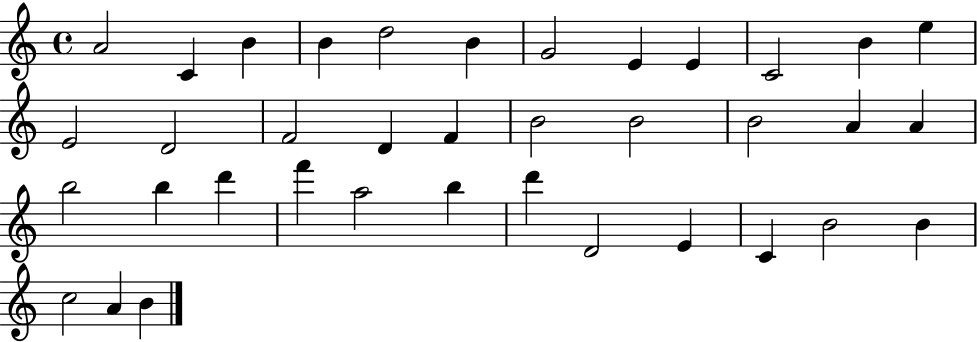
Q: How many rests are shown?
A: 0